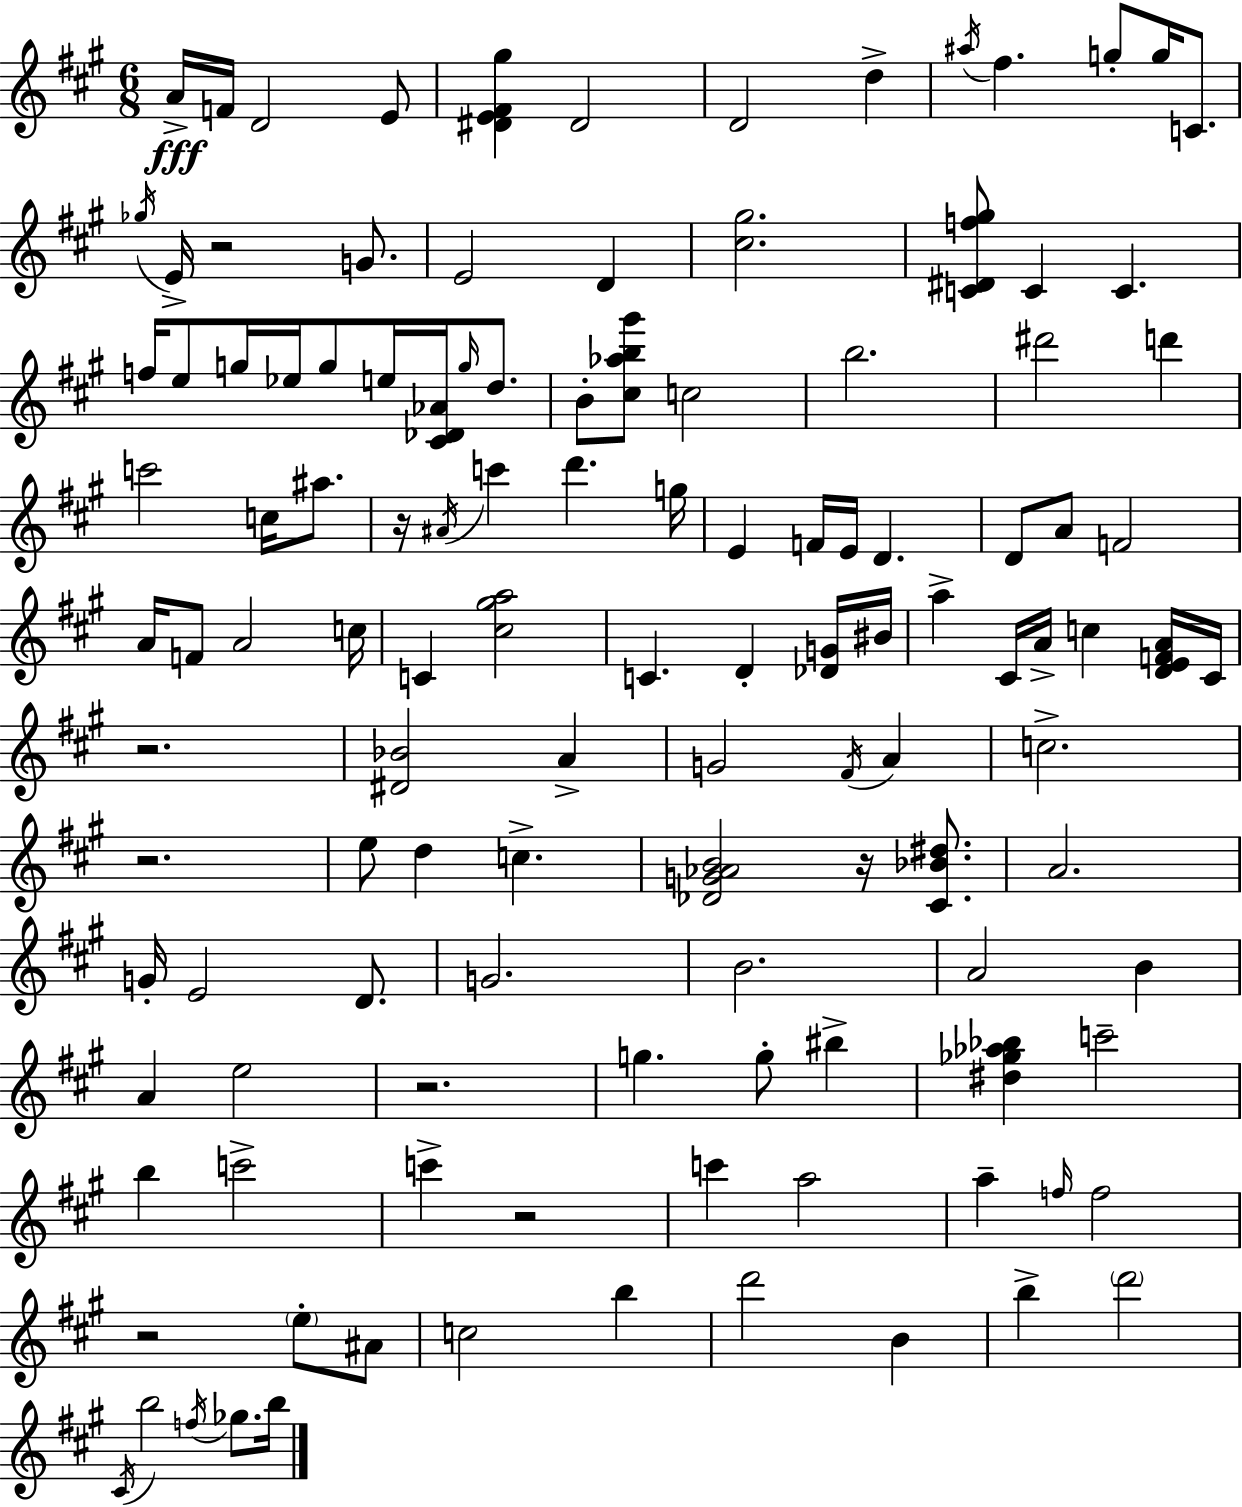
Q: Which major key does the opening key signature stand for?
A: A major